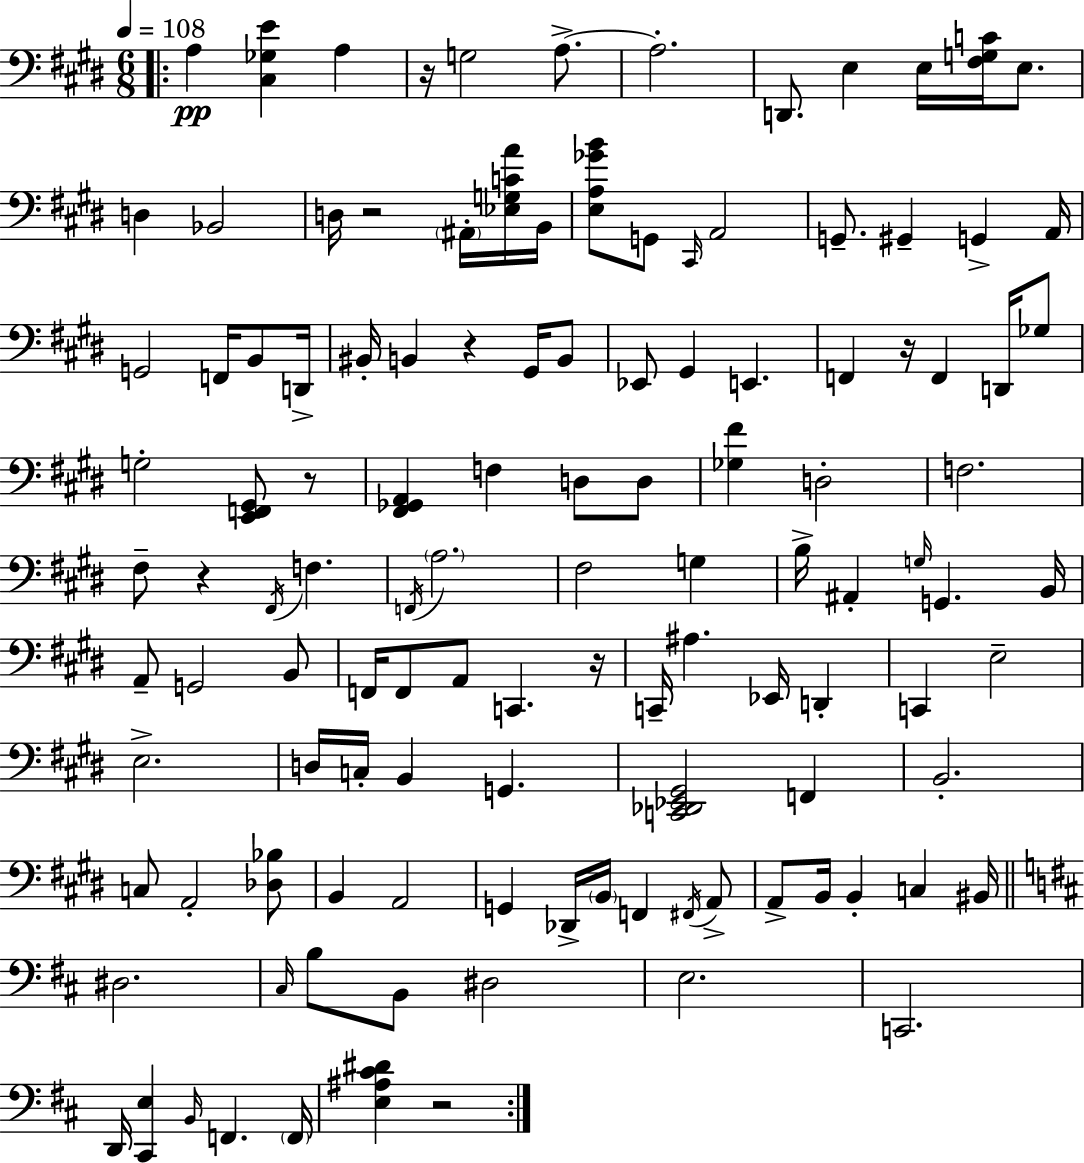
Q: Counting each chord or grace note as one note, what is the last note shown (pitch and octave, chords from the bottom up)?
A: [E3,A#3,C#4,D#4]